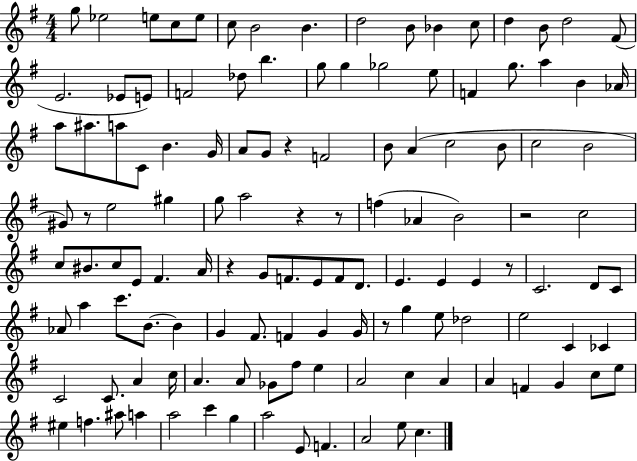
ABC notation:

X:1
T:
M:4/4
L:1/8
K:G
g _e4 =e c =e | c B4 B3 | d4 B _B2 c | d2 B d4 (F |
E6 _E =E) | =F4 _d b3 | g g2 _g4 e | =F2 g3/2 a2 B2 _A/2 |
a ^a3/2 =a C B3 G/2 | A G z2 =F4 | B (A2 c4 B | c4 B4 |
^G) z e4 ^g2 | g a4 z2 z | (=f2 _A2 B4) | z4 c4 |
c ^B3/2 c E F3 A/2 | z2 G =F3/2 E =F D3/2 | E3 E2 E2 z | C6 D C |
_A =a2 c'3/2 B3/2- B2 | G2 F3/2 =F2 G2 G/2 | z g2 e _d4 | e4 C2 _C2 |
C4 C3/2 A2 c/2 | A3 A _G f e2 | A4 c2 A2 | A2 =F2 G2 c e |
^e2 =f3 ^a =a2 | a4 c'2 g2 | a4 E =F3 | A4 e c3 |]